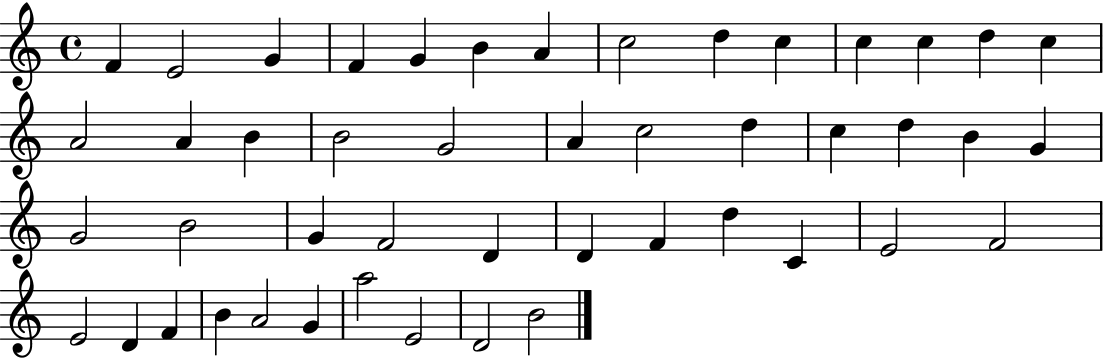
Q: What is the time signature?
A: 4/4